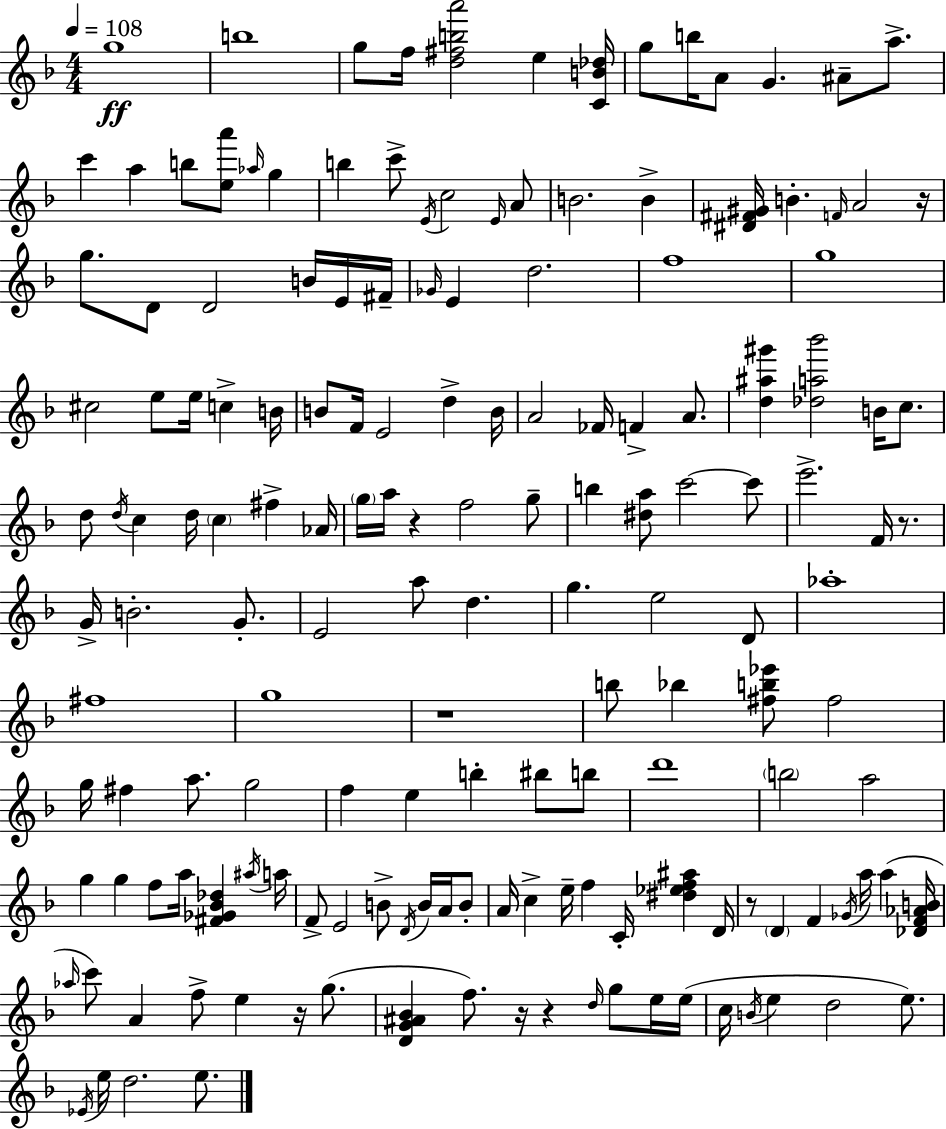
G5/w B5/w G5/e F5/s [D5,F#5,B5,A6]/h E5/q [C4,B4,Db5]/s G5/e B5/s A4/e G4/q. A#4/e A5/e. C6/q A5/q B5/e [E5,A6]/e {Ab5/s} G5/q B5/q C6/e {E4/s} C5/h {E4/s} A4/e B4/h. B4/q [D#4,F#4,G#4]/s B4/q. {F4/s} A4/h R/s G5/e. D4/e D4/h B4/s E4/s F#4/s {Gb4/s} E4/q D5/h. F5/w G5/w C#5/h E5/e E5/s C5/q B4/s B4/e F4/s E4/h D5/q B4/s A4/h Fb4/s F4/q A4/e. [D5,A#5,G#6]/q [Db5,A5,Bb6]/h B4/s C5/e. D5/e {D5/s} C5/q D5/s C5/q F#5/q Ab4/s G5/s A5/s R/q F5/h G5/e B5/q [D#5,A5]/e C6/h C6/e E6/h. F4/s R/e. G4/s B4/h. G4/e. E4/h A5/e D5/q. G5/q. E5/h D4/e Ab5/w F#5/w G5/w R/w B5/e Bb5/q [F#5,B5,Eb6]/e F#5/h G5/s F#5/q A5/e. G5/h F5/q E5/q B5/q B#5/e B5/e D6/w B5/h A5/h G5/q G5/q F5/e A5/s [F#4,Gb4,Bb4,Db5]/q {A#5/s} A5/s F4/e E4/h B4/e {D4/s} B4/s A4/s B4/e A4/s C5/q E5/s F5/q C4/s [D#5,Eb5,F5,A#5]/q D4/s R/e D4/q F4/q {Gb4/s} A5/s A5/q [Db4,F4,Ab4,B4]/s {Ab5/s} C6/e A4/q F5/e E5/q R/s G5/e. [D4,G4,A#4,Bb4]/q F5/e. R/s R/q {D5/s} G5/e E5/s E5/s C5/s {B4/s} E5/q D5/h E5/e. {Eb4/s} E5/s D5/h. E5/e.